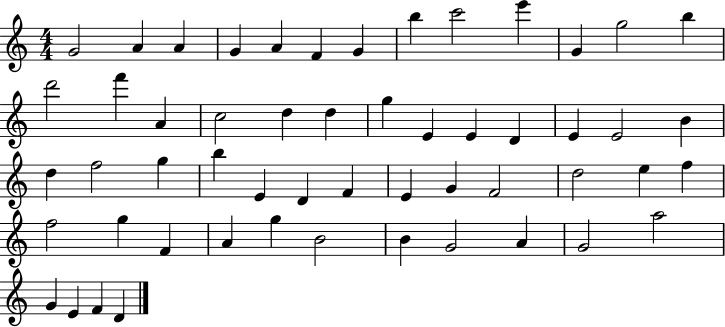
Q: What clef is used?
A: treble